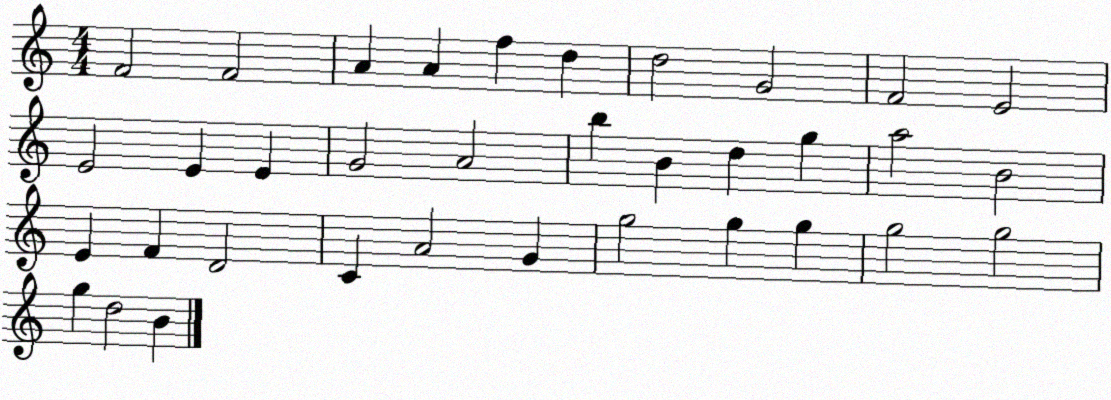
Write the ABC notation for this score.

X:1
T:
M:4/4
L:1/8
K:C
F4 F4 | A2 A2 f2 d2 | d4 G4 | F4 E4 |
E4 E2 E2 | G4 A4 | b2 B2 d2 g2 | a4 B4 |
E2 F2 D4 | C2 A4 G2 | g4 g2 g2 | g4 g4 |
g2 d4 B2 |]